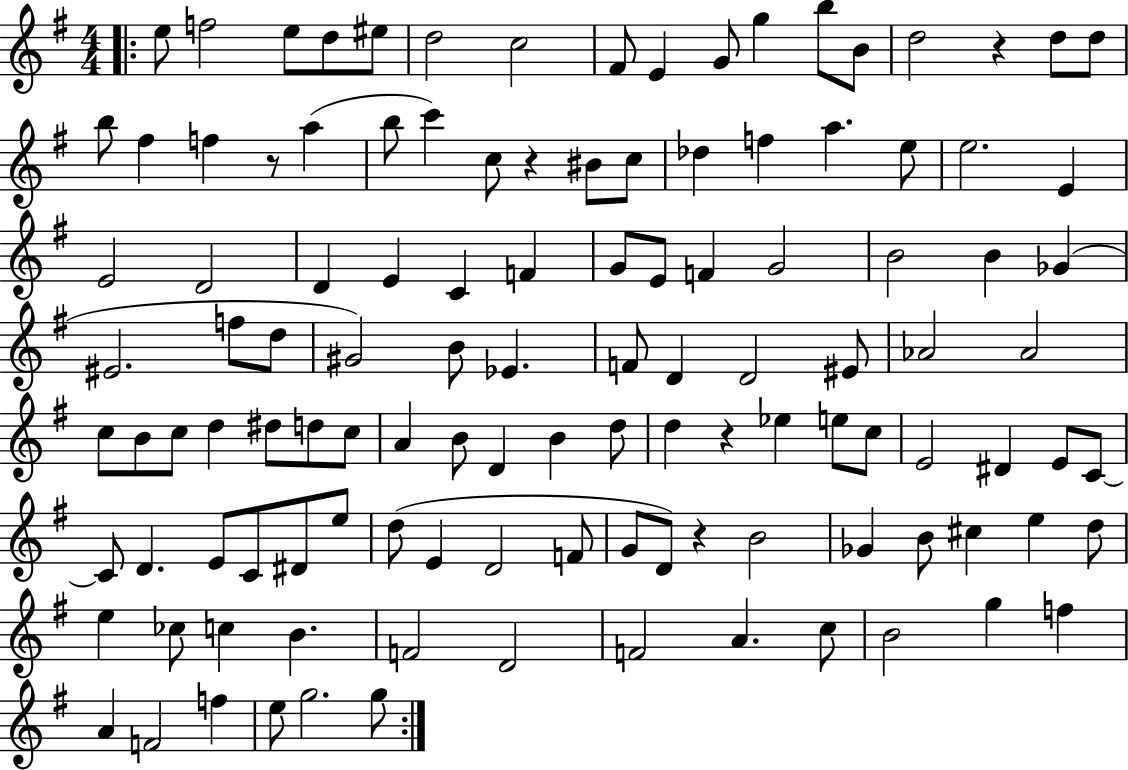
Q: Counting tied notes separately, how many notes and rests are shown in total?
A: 117